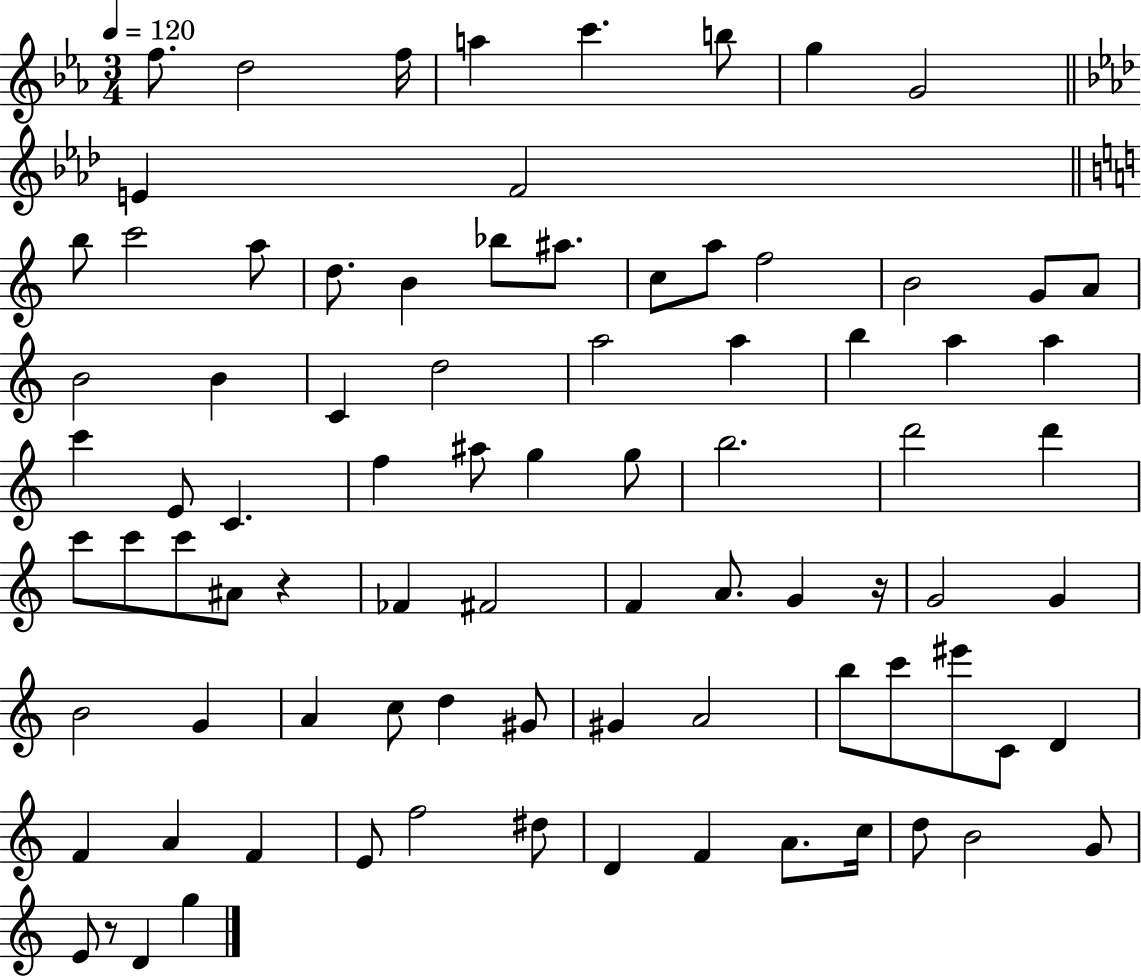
{
  \clef treble
  \numericTimeSignature
  \time 3/4
  \key ees \major
  \tempo 4 = 120
  f''8. d''2 f''16 | a''4 c'''4. b''8 | g''4 g'2 | \bar "||" \break \key f \minor e'4 f'2 | \bar "||" \break \key a \minor b''8 c'''2 a''8 | d''8. b'4 bes''8 ais''8. | c''8 a''8 f''2 | b'2 g'8 a'8 | \break b'2 b'4 | c'4 d''2 | a''2 a''4 | b''4 a''4 a''4 | \break c'''4 e'8 c'4. | f''4 ais''8 g''4 g''8 | b''2. | d'''2 d'''4 | \break c'''8 c'''8 c'''8 ais'8 r4 | fes'4 fis'2 | f'4 a'8. g'4 r16 | g'2 g'4 | \break b'2 g'4 | a'4 c''8 d''4 gis'8 | gis'4 a'2 | b''8 c'''8 eis'''8 c'8 d'4 | \break f'4 a'4 f'4 | e'8 f''2 dis''8 | d'4 f'4 a'8. c''16 | d''8 b'2 g'8 | \break e'8 r8 d'4 g''4 | \bar "|."
}